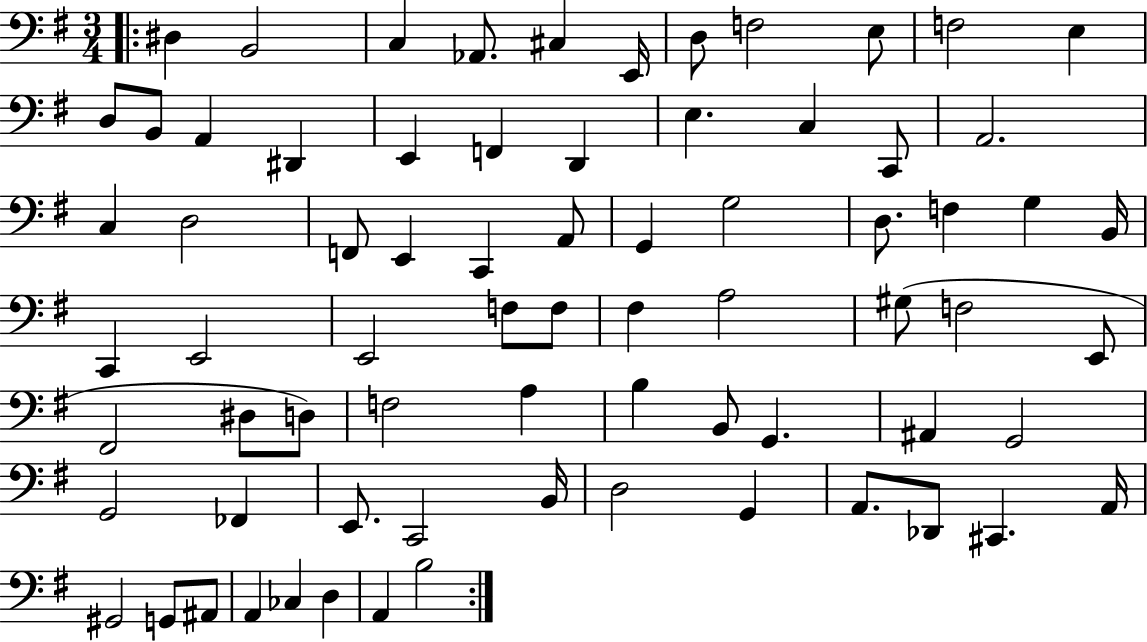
D#3/q B2/h C3/q Ab2/e. C#3/q E2/s D3/e F3/h E3/e F3/h E3/q D3/e B2/e A2/q D#2/q E2/q F2/q D2/q E3/q. C3/q C2/e A2/h. C3/q D3/h F2/e E2/q C2/q A2/e G2/q G3/h D3/e. F3/q G3/q B2/s C2/q E2/h E2/h F3/e F3/e F#3/q A3/h G#3/e F3/h E2/e F#2/h D#3/e D3/e F3/h A3/q B3/q B2/e G2/q. A#2/q G2/h G2/h Fb2/q E2/e. C2/h B2/s D3/h G2/q A2/e. Db2/e C#2/q. A2/s G#2/h G2/e A#2/e A2/q Cb3/q D3/q A2/q B3/h